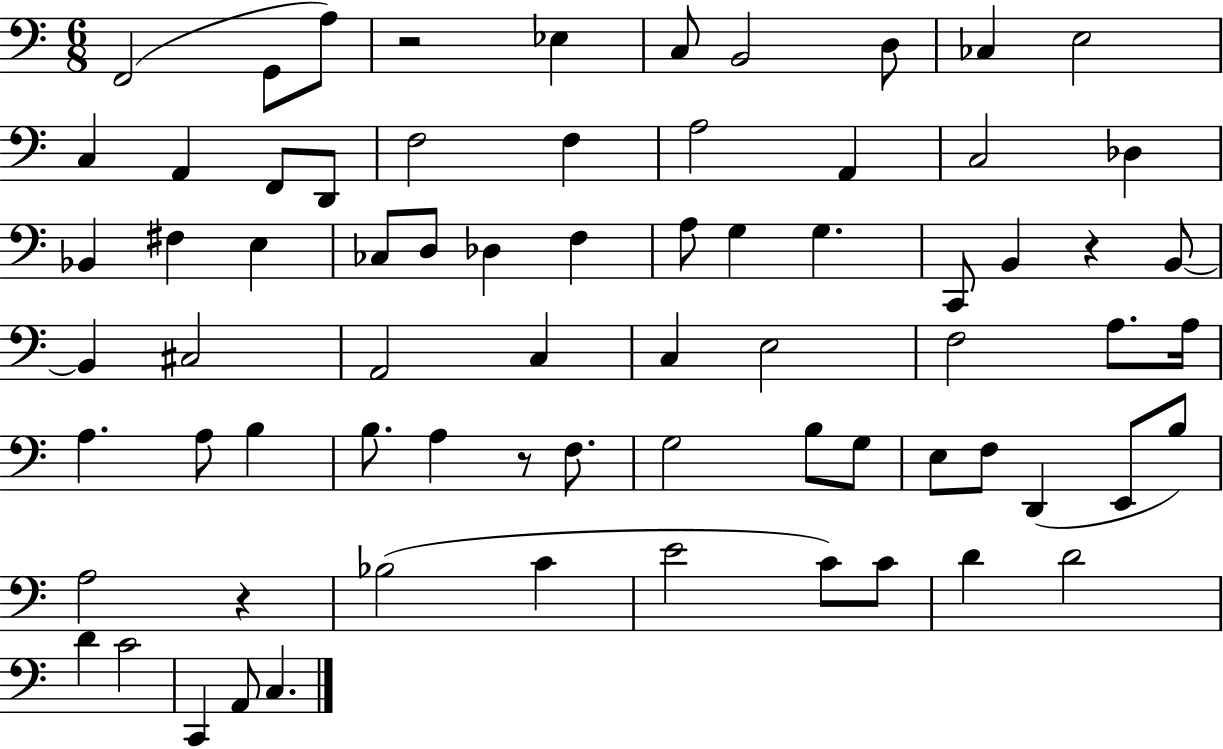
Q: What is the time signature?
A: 6/8